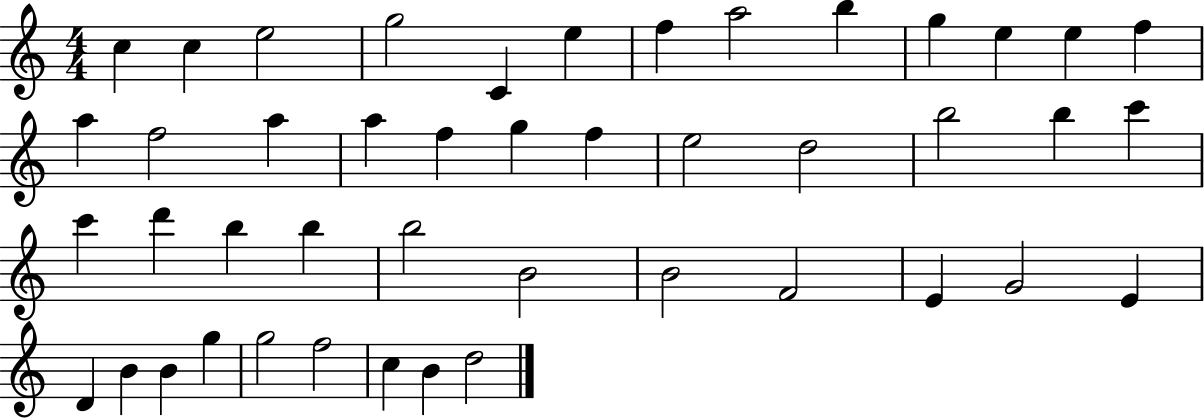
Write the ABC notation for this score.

X:1
T:
M:4/4
L:1/8
K:C
c2 c2 e4 | g4 C2 e2 | f2 a4 b2 | g2 e2 e2 f2 |
a2 f4 a2 | a2 f2 g2 f2 | e4 d4 | b4 b2 c'2 |
c'2 d'2 b2 b2 | b4 B4 | B4 F4 | E2 G4 E2 |
D2 B2 B2 g2 | g4 f4 | c2 B2 d4 |]